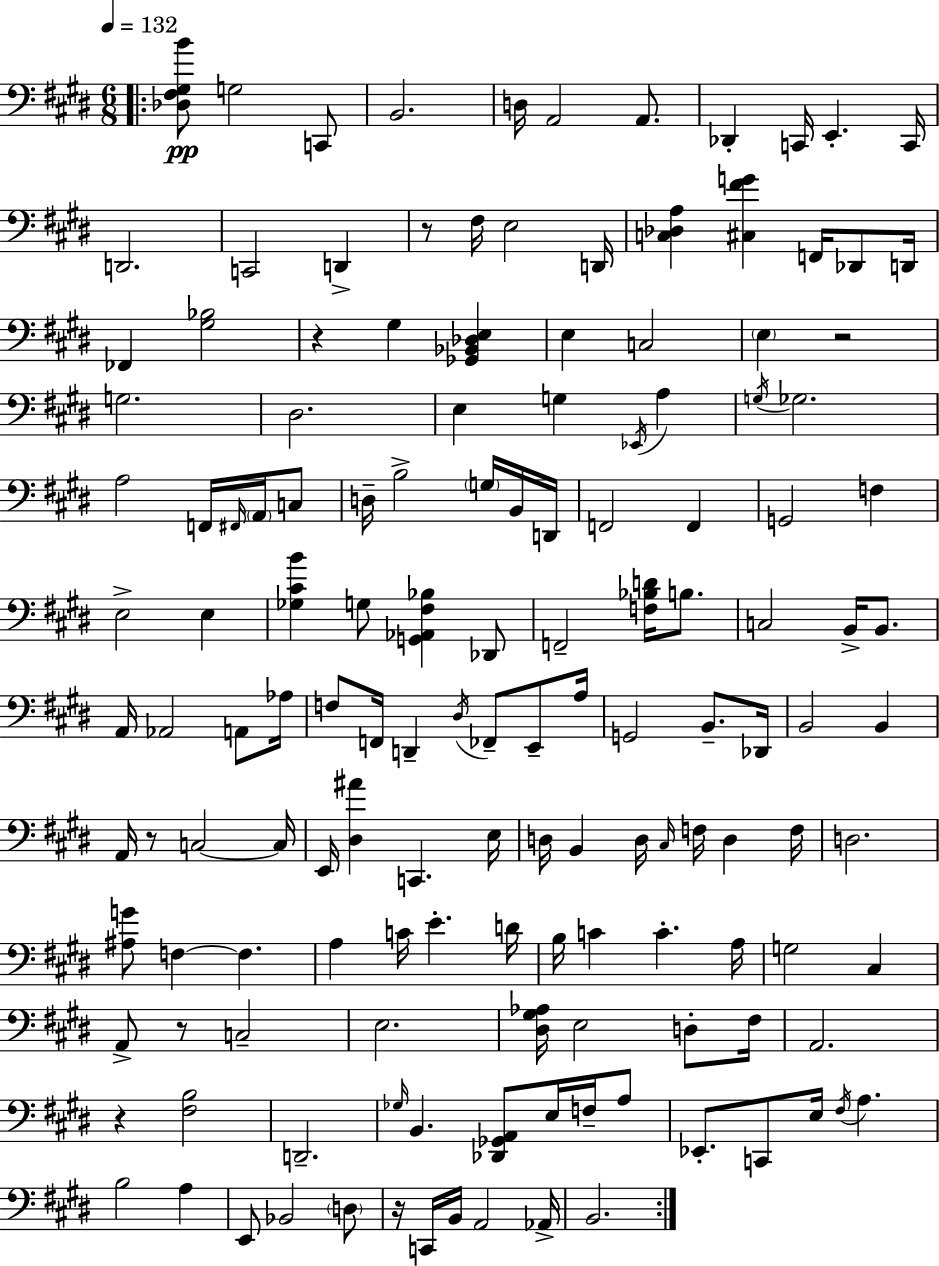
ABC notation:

X:1
T:
M:6/8
L:1/8
Q:1/4=132
K:E clef=bass
|: !pp![_D,F,G,B] =G,4 =C,, | B,,6 | =D,/2 A,,4 A,,3/2 | ._D,,2 =C,,/2 .E,,3 =C,,/2 |
=D,,6 | =C,,4 !accent!=D,,2 | z F,/2 E,4 =D,,/2 | [=C,_D,A,]2 [^C,F=G]2 =F,,/2 _D,, =D,,/2 |
_F,,2 [G,_B,]4 | z2 G,2 [_G,,_B,,_D,E,]2 | E,2 =C,4 | E,2 z4 |
=G,6 | D,6 | E,2 =G,2 {/_E,,/2} A,2 | {/=G,/2} _G,6 |
A,4 =F,,/2 {^F,,/2} A,,/2 =C, | !tenuto!=D,/2 !accent!B,4 =G,/2 B,,/2 =D,,/2 | =F,,4 =F,,2 | =G,,4 =F,2 |
!accent!E,4 E,2 | [_G,CB]2 =G, [=G,,_A,,F,_B,]2 _D,, | !tenuto!=F,,4 [=F,_B,=D]/2 =B,3/2 | =C,4 !accent!B,,/2 B,,3/2 |
A,,/2 _A,,4 =A,, _A,/2 | =F, =F,,/2 !tenuto!=D,,2 {/^D,/2} !tenuto!_F,, !tenuto!E,, A,/2 | =G,,4 !tenuto!B,,3/2 _D,,/2 | B,,4 B,,2 |
A,,/2 z =C,4- =C,/2 | E,,/2 [D,^A]2 =C,,3 E,/2 | =D,/2 B,,2 =D,/2 {C,/2} =F,/2 =D,2 =F,/2 | =D,6 |
[^A,=G] =F,2- =F,3 | A,2 =C/2 .E3 =D/2 | B,/2 =C2 .=C3 A,/2 | =G,4 C,2 |
!accent!A,, z !tenuto!=C,4 | E,6 | [D,G,_A,]/2 E,4 .=D, F,/2 | A,,6 |
z2 [F,B,]4 | !tenuto!=D,,6 | {_G,/2} B,,3 [_D,,_G,,A,,] E,/2 !tenuto!=F,/2 A, | ._E,,3/2 =C,, =E,/2 {/F,/2} A,3 |
B,4 A,2 | E,, _B,,4 =D, | z/2 =C,,/2 B,,/2 A,,4 !accent!_A,,/2 | B,,6 :|